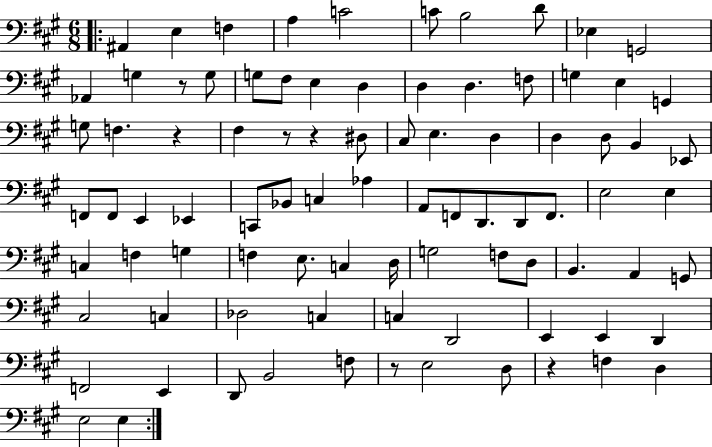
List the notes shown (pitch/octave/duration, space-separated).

A#2/q E3/q F3/q A3/q C4/h C4/e B3/h D4/e Eb3/q G2/h Ab2/q G3/q R/e G3/e G3/e F#3/e E3/q D3/q D3/q D3/q. F3/e G3/q E3/q G2/q G3/e F3/q. R/q F#3/q R/e R/q D#3/e C#3/e E3/q. D3/q D3/q D3/e B2/q Eb2/e F2/e F2/e E2/q Eb2/q C2/e Bb2/e C3/q Ab3/q A2/e F2/e D2/e. D2/e F2/e. E3/h E3/q C3/q F3/q G3/q F3/q E3/e. C3/q D3/s G3/h F3/e D3/e B2/q. A2/q G2/e C#3/h C3/q Db3/h C3/q C3/q D2/h E2/q E2/q D2/q F2/h E2/q D2/e B2/h F3/e R/e E3/h D3/e R/q F3/q D3/q E3/h E3/q